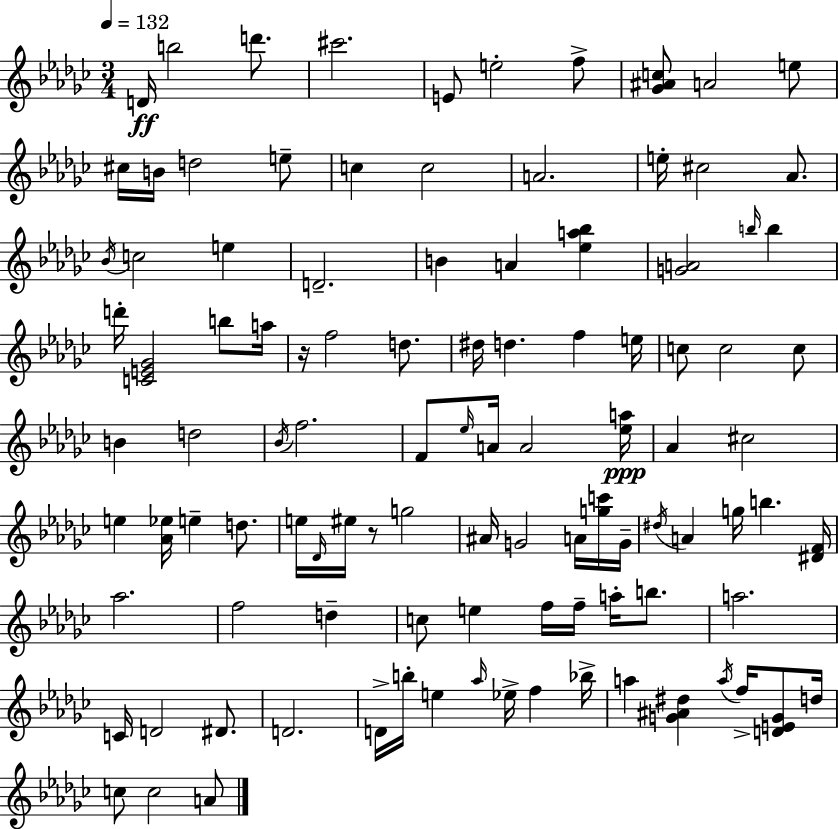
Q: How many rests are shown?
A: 2